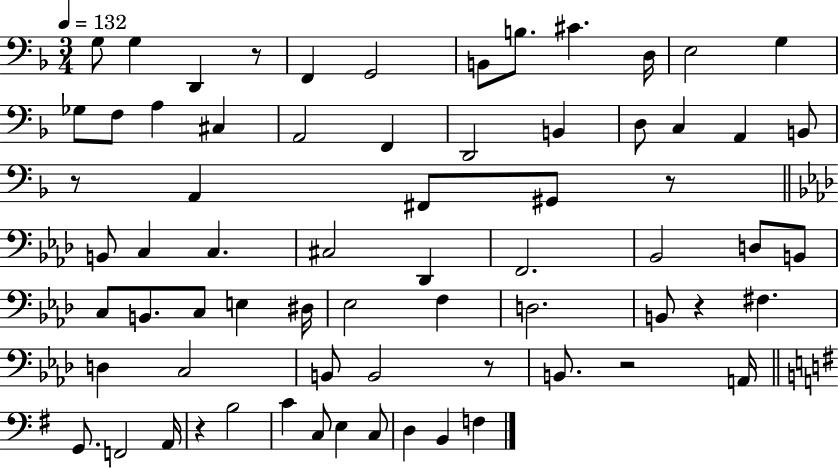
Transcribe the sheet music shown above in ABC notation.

X:1
T:
M:3/4
L:1/8
Q:1/4=132
K:F clef=bass
G, G,2 D,,2 z | F,,2 G,,4 | =B,, =B,3/2 ^C3 D,/2 | E,4 G,2 |
_G, F, A,2 ^C,2 | A,,4 F,,2 | D,,4 =B,,2 | D, C,2 A,,2 =B,, |
z A,,2 ^F,, ^G,, z ||
K:Fm clef=bass
=B,, C,2 C,3 | ^C,4 D,,2 | F,,6 | B,,4 =D, =B,, |
C, =B,,3/2 C, =E,2 ^D,/2 | E,4 F,2 | =D,6 | =B,, z2 ^F,3 |
=D,2 C,4 | =B,, =B,,4 z | =B,,3/2 z4 =A,,/2 ||
K:Em clef=bass
G,,3/2 =F,,4 A,,/2 | z2 B,4 | C2 C, E,2 C, | D,2 B,,2 =F,2 |]